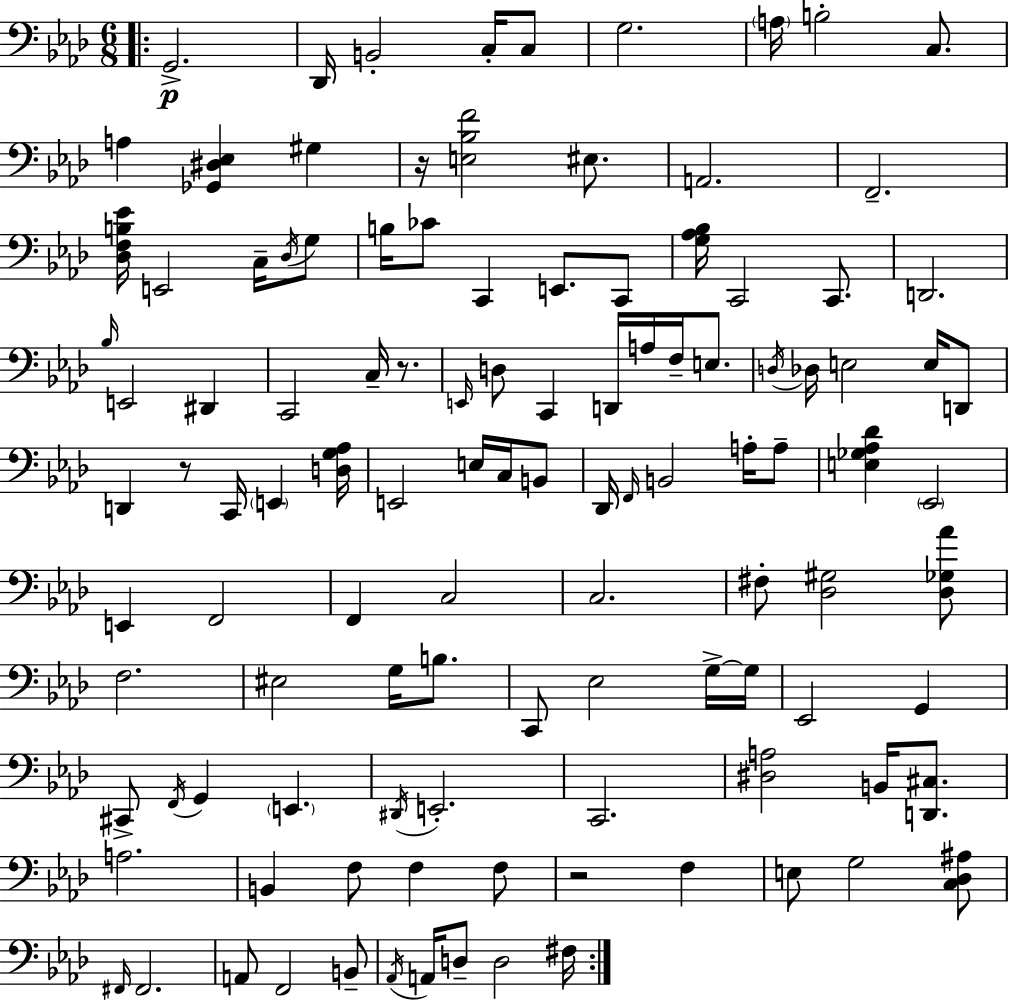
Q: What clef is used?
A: bass